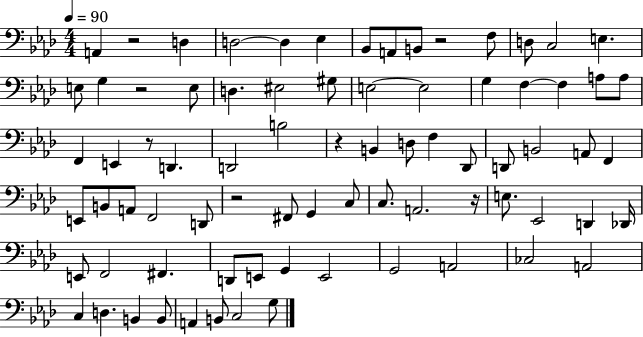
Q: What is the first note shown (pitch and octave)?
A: A2